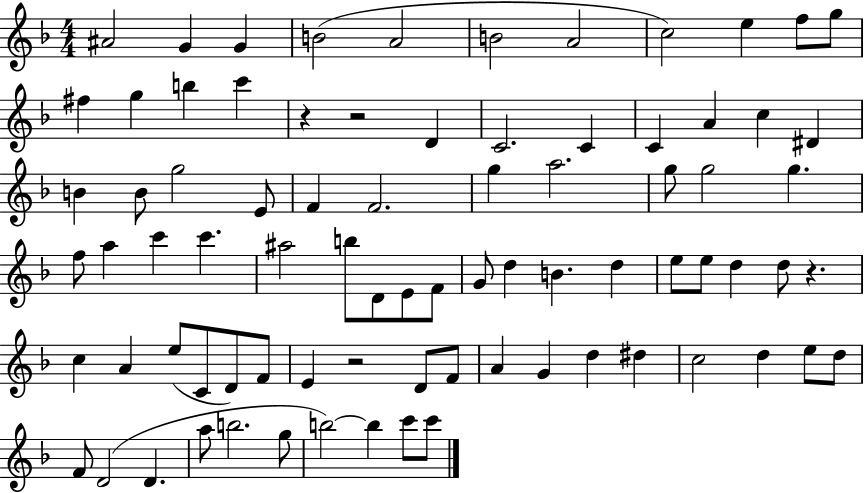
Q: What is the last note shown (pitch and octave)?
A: C6